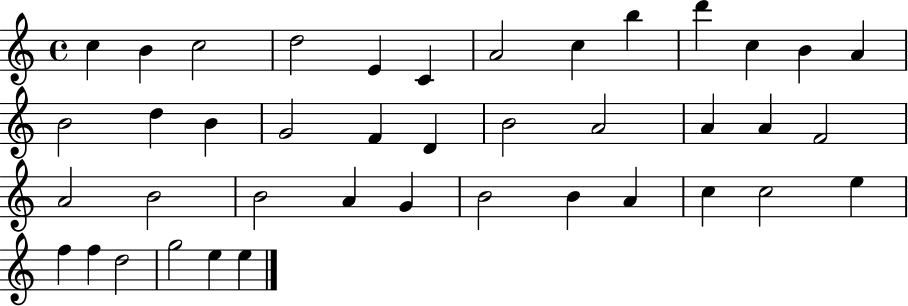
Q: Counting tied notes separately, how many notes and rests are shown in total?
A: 41